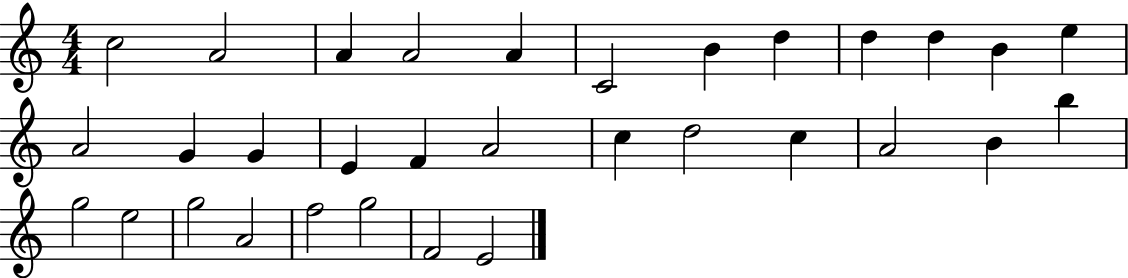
X:1
T:
M:4/4
L:1/8
K:C
c4 A4 | A2 A4 A2 | C4 B2 d2 | d2 d2 B2 e2 |
A4 G2 G2 | E2 F2 A4 | c2 d4 c2 | A4 B2 b2 |
g4 e4 | g4 A4 | f4 g4 | F4 E4 |]